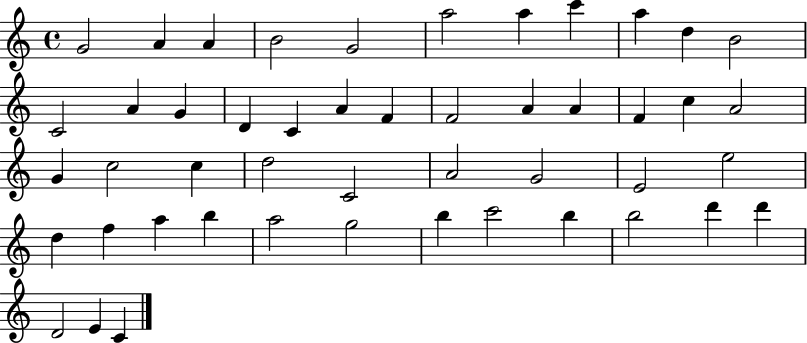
G4/h A4/q A4/q B4/h G4/h A5/h A5/q C6/q A5/q D5/q B4/h C4/h A4/q G4/q D4/q C4/q A4/q F4/q F4/h A4/q A4/q F4/q C5/q A4/h G4/q C5/h C5/q D5/h C4/h A4/h G4/h E4/h E5/h D5/q F5/q A5/q B5/q A5/h G5/h B5/q C6/h B5/q B5/h D6/q D6/q D4/h E4/q C4/q